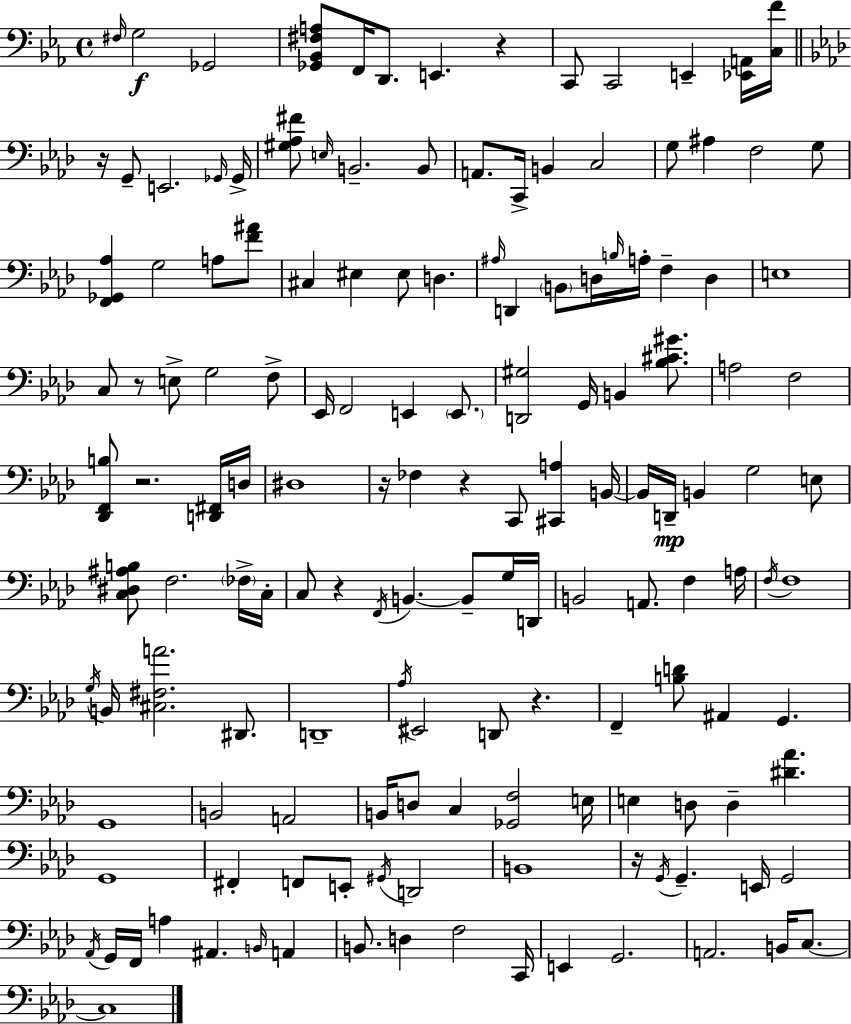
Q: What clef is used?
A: bass